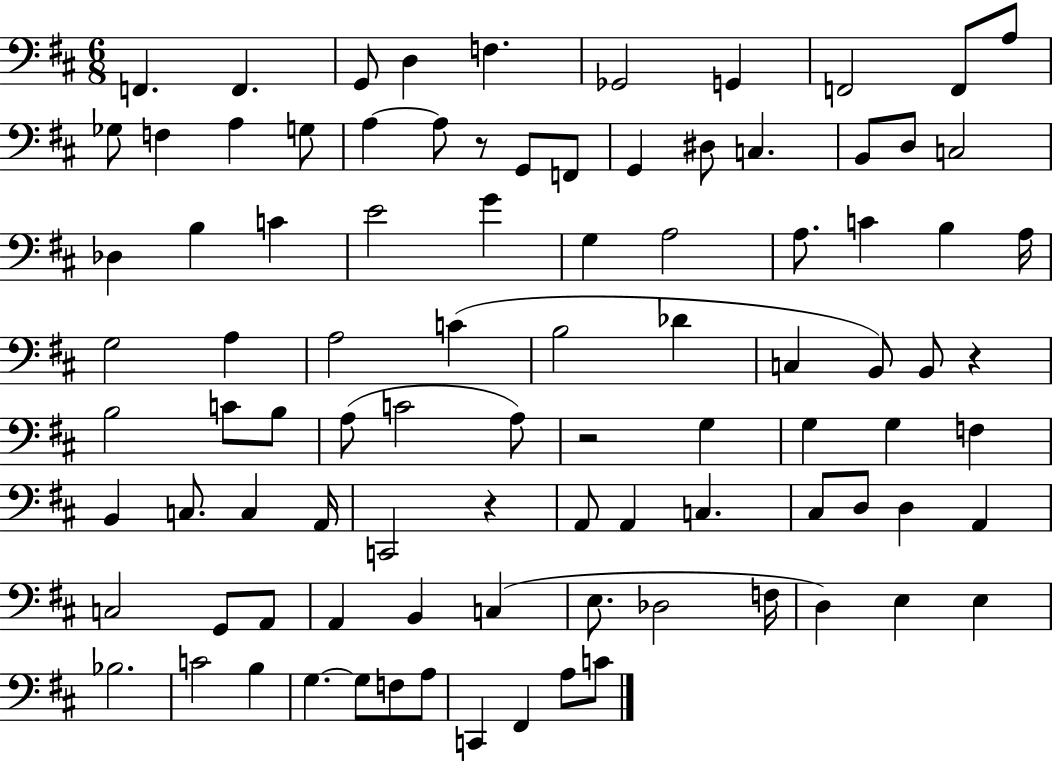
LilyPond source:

{
  \clef bass
  \numericTimeSignature
  \time 6/8
  \key d \major
  f,4. f,4. | g,8 d4 f4. | ges,2 g,4 | f,2 f,8 a8 | \break ges8 f4 a4 g8 | a4~ a8 r8 g,8 f,8 | g,4 dis8 c4. | b,8 d8 c2 | \break des4 b4 c'4 | e'2 g'4 | g4 a2 | a8. c'4 b4 a16 | \break g2 a4 | a2 c'4( | b2 des'4 | c4 b,8) b,8 r4 | \break b2 c'8 b8 | a8( c'2 a8) | r2 g4 | g4 g4 f4 | \break b,4 c8. c4 a,16 | c,2 r4 | a,8 a,4 c4. | cis8 d8 d4 a,4 | \break c2 g,8 a,8 | a,4 b,4 c4( | e8. des2 f16 | d4) e4 e4 | \break bes2. | c'2 b4 | g4.~ g8 f8 a8 | c,4 fis,4 a8 c'8 | \break \bar "|."
}